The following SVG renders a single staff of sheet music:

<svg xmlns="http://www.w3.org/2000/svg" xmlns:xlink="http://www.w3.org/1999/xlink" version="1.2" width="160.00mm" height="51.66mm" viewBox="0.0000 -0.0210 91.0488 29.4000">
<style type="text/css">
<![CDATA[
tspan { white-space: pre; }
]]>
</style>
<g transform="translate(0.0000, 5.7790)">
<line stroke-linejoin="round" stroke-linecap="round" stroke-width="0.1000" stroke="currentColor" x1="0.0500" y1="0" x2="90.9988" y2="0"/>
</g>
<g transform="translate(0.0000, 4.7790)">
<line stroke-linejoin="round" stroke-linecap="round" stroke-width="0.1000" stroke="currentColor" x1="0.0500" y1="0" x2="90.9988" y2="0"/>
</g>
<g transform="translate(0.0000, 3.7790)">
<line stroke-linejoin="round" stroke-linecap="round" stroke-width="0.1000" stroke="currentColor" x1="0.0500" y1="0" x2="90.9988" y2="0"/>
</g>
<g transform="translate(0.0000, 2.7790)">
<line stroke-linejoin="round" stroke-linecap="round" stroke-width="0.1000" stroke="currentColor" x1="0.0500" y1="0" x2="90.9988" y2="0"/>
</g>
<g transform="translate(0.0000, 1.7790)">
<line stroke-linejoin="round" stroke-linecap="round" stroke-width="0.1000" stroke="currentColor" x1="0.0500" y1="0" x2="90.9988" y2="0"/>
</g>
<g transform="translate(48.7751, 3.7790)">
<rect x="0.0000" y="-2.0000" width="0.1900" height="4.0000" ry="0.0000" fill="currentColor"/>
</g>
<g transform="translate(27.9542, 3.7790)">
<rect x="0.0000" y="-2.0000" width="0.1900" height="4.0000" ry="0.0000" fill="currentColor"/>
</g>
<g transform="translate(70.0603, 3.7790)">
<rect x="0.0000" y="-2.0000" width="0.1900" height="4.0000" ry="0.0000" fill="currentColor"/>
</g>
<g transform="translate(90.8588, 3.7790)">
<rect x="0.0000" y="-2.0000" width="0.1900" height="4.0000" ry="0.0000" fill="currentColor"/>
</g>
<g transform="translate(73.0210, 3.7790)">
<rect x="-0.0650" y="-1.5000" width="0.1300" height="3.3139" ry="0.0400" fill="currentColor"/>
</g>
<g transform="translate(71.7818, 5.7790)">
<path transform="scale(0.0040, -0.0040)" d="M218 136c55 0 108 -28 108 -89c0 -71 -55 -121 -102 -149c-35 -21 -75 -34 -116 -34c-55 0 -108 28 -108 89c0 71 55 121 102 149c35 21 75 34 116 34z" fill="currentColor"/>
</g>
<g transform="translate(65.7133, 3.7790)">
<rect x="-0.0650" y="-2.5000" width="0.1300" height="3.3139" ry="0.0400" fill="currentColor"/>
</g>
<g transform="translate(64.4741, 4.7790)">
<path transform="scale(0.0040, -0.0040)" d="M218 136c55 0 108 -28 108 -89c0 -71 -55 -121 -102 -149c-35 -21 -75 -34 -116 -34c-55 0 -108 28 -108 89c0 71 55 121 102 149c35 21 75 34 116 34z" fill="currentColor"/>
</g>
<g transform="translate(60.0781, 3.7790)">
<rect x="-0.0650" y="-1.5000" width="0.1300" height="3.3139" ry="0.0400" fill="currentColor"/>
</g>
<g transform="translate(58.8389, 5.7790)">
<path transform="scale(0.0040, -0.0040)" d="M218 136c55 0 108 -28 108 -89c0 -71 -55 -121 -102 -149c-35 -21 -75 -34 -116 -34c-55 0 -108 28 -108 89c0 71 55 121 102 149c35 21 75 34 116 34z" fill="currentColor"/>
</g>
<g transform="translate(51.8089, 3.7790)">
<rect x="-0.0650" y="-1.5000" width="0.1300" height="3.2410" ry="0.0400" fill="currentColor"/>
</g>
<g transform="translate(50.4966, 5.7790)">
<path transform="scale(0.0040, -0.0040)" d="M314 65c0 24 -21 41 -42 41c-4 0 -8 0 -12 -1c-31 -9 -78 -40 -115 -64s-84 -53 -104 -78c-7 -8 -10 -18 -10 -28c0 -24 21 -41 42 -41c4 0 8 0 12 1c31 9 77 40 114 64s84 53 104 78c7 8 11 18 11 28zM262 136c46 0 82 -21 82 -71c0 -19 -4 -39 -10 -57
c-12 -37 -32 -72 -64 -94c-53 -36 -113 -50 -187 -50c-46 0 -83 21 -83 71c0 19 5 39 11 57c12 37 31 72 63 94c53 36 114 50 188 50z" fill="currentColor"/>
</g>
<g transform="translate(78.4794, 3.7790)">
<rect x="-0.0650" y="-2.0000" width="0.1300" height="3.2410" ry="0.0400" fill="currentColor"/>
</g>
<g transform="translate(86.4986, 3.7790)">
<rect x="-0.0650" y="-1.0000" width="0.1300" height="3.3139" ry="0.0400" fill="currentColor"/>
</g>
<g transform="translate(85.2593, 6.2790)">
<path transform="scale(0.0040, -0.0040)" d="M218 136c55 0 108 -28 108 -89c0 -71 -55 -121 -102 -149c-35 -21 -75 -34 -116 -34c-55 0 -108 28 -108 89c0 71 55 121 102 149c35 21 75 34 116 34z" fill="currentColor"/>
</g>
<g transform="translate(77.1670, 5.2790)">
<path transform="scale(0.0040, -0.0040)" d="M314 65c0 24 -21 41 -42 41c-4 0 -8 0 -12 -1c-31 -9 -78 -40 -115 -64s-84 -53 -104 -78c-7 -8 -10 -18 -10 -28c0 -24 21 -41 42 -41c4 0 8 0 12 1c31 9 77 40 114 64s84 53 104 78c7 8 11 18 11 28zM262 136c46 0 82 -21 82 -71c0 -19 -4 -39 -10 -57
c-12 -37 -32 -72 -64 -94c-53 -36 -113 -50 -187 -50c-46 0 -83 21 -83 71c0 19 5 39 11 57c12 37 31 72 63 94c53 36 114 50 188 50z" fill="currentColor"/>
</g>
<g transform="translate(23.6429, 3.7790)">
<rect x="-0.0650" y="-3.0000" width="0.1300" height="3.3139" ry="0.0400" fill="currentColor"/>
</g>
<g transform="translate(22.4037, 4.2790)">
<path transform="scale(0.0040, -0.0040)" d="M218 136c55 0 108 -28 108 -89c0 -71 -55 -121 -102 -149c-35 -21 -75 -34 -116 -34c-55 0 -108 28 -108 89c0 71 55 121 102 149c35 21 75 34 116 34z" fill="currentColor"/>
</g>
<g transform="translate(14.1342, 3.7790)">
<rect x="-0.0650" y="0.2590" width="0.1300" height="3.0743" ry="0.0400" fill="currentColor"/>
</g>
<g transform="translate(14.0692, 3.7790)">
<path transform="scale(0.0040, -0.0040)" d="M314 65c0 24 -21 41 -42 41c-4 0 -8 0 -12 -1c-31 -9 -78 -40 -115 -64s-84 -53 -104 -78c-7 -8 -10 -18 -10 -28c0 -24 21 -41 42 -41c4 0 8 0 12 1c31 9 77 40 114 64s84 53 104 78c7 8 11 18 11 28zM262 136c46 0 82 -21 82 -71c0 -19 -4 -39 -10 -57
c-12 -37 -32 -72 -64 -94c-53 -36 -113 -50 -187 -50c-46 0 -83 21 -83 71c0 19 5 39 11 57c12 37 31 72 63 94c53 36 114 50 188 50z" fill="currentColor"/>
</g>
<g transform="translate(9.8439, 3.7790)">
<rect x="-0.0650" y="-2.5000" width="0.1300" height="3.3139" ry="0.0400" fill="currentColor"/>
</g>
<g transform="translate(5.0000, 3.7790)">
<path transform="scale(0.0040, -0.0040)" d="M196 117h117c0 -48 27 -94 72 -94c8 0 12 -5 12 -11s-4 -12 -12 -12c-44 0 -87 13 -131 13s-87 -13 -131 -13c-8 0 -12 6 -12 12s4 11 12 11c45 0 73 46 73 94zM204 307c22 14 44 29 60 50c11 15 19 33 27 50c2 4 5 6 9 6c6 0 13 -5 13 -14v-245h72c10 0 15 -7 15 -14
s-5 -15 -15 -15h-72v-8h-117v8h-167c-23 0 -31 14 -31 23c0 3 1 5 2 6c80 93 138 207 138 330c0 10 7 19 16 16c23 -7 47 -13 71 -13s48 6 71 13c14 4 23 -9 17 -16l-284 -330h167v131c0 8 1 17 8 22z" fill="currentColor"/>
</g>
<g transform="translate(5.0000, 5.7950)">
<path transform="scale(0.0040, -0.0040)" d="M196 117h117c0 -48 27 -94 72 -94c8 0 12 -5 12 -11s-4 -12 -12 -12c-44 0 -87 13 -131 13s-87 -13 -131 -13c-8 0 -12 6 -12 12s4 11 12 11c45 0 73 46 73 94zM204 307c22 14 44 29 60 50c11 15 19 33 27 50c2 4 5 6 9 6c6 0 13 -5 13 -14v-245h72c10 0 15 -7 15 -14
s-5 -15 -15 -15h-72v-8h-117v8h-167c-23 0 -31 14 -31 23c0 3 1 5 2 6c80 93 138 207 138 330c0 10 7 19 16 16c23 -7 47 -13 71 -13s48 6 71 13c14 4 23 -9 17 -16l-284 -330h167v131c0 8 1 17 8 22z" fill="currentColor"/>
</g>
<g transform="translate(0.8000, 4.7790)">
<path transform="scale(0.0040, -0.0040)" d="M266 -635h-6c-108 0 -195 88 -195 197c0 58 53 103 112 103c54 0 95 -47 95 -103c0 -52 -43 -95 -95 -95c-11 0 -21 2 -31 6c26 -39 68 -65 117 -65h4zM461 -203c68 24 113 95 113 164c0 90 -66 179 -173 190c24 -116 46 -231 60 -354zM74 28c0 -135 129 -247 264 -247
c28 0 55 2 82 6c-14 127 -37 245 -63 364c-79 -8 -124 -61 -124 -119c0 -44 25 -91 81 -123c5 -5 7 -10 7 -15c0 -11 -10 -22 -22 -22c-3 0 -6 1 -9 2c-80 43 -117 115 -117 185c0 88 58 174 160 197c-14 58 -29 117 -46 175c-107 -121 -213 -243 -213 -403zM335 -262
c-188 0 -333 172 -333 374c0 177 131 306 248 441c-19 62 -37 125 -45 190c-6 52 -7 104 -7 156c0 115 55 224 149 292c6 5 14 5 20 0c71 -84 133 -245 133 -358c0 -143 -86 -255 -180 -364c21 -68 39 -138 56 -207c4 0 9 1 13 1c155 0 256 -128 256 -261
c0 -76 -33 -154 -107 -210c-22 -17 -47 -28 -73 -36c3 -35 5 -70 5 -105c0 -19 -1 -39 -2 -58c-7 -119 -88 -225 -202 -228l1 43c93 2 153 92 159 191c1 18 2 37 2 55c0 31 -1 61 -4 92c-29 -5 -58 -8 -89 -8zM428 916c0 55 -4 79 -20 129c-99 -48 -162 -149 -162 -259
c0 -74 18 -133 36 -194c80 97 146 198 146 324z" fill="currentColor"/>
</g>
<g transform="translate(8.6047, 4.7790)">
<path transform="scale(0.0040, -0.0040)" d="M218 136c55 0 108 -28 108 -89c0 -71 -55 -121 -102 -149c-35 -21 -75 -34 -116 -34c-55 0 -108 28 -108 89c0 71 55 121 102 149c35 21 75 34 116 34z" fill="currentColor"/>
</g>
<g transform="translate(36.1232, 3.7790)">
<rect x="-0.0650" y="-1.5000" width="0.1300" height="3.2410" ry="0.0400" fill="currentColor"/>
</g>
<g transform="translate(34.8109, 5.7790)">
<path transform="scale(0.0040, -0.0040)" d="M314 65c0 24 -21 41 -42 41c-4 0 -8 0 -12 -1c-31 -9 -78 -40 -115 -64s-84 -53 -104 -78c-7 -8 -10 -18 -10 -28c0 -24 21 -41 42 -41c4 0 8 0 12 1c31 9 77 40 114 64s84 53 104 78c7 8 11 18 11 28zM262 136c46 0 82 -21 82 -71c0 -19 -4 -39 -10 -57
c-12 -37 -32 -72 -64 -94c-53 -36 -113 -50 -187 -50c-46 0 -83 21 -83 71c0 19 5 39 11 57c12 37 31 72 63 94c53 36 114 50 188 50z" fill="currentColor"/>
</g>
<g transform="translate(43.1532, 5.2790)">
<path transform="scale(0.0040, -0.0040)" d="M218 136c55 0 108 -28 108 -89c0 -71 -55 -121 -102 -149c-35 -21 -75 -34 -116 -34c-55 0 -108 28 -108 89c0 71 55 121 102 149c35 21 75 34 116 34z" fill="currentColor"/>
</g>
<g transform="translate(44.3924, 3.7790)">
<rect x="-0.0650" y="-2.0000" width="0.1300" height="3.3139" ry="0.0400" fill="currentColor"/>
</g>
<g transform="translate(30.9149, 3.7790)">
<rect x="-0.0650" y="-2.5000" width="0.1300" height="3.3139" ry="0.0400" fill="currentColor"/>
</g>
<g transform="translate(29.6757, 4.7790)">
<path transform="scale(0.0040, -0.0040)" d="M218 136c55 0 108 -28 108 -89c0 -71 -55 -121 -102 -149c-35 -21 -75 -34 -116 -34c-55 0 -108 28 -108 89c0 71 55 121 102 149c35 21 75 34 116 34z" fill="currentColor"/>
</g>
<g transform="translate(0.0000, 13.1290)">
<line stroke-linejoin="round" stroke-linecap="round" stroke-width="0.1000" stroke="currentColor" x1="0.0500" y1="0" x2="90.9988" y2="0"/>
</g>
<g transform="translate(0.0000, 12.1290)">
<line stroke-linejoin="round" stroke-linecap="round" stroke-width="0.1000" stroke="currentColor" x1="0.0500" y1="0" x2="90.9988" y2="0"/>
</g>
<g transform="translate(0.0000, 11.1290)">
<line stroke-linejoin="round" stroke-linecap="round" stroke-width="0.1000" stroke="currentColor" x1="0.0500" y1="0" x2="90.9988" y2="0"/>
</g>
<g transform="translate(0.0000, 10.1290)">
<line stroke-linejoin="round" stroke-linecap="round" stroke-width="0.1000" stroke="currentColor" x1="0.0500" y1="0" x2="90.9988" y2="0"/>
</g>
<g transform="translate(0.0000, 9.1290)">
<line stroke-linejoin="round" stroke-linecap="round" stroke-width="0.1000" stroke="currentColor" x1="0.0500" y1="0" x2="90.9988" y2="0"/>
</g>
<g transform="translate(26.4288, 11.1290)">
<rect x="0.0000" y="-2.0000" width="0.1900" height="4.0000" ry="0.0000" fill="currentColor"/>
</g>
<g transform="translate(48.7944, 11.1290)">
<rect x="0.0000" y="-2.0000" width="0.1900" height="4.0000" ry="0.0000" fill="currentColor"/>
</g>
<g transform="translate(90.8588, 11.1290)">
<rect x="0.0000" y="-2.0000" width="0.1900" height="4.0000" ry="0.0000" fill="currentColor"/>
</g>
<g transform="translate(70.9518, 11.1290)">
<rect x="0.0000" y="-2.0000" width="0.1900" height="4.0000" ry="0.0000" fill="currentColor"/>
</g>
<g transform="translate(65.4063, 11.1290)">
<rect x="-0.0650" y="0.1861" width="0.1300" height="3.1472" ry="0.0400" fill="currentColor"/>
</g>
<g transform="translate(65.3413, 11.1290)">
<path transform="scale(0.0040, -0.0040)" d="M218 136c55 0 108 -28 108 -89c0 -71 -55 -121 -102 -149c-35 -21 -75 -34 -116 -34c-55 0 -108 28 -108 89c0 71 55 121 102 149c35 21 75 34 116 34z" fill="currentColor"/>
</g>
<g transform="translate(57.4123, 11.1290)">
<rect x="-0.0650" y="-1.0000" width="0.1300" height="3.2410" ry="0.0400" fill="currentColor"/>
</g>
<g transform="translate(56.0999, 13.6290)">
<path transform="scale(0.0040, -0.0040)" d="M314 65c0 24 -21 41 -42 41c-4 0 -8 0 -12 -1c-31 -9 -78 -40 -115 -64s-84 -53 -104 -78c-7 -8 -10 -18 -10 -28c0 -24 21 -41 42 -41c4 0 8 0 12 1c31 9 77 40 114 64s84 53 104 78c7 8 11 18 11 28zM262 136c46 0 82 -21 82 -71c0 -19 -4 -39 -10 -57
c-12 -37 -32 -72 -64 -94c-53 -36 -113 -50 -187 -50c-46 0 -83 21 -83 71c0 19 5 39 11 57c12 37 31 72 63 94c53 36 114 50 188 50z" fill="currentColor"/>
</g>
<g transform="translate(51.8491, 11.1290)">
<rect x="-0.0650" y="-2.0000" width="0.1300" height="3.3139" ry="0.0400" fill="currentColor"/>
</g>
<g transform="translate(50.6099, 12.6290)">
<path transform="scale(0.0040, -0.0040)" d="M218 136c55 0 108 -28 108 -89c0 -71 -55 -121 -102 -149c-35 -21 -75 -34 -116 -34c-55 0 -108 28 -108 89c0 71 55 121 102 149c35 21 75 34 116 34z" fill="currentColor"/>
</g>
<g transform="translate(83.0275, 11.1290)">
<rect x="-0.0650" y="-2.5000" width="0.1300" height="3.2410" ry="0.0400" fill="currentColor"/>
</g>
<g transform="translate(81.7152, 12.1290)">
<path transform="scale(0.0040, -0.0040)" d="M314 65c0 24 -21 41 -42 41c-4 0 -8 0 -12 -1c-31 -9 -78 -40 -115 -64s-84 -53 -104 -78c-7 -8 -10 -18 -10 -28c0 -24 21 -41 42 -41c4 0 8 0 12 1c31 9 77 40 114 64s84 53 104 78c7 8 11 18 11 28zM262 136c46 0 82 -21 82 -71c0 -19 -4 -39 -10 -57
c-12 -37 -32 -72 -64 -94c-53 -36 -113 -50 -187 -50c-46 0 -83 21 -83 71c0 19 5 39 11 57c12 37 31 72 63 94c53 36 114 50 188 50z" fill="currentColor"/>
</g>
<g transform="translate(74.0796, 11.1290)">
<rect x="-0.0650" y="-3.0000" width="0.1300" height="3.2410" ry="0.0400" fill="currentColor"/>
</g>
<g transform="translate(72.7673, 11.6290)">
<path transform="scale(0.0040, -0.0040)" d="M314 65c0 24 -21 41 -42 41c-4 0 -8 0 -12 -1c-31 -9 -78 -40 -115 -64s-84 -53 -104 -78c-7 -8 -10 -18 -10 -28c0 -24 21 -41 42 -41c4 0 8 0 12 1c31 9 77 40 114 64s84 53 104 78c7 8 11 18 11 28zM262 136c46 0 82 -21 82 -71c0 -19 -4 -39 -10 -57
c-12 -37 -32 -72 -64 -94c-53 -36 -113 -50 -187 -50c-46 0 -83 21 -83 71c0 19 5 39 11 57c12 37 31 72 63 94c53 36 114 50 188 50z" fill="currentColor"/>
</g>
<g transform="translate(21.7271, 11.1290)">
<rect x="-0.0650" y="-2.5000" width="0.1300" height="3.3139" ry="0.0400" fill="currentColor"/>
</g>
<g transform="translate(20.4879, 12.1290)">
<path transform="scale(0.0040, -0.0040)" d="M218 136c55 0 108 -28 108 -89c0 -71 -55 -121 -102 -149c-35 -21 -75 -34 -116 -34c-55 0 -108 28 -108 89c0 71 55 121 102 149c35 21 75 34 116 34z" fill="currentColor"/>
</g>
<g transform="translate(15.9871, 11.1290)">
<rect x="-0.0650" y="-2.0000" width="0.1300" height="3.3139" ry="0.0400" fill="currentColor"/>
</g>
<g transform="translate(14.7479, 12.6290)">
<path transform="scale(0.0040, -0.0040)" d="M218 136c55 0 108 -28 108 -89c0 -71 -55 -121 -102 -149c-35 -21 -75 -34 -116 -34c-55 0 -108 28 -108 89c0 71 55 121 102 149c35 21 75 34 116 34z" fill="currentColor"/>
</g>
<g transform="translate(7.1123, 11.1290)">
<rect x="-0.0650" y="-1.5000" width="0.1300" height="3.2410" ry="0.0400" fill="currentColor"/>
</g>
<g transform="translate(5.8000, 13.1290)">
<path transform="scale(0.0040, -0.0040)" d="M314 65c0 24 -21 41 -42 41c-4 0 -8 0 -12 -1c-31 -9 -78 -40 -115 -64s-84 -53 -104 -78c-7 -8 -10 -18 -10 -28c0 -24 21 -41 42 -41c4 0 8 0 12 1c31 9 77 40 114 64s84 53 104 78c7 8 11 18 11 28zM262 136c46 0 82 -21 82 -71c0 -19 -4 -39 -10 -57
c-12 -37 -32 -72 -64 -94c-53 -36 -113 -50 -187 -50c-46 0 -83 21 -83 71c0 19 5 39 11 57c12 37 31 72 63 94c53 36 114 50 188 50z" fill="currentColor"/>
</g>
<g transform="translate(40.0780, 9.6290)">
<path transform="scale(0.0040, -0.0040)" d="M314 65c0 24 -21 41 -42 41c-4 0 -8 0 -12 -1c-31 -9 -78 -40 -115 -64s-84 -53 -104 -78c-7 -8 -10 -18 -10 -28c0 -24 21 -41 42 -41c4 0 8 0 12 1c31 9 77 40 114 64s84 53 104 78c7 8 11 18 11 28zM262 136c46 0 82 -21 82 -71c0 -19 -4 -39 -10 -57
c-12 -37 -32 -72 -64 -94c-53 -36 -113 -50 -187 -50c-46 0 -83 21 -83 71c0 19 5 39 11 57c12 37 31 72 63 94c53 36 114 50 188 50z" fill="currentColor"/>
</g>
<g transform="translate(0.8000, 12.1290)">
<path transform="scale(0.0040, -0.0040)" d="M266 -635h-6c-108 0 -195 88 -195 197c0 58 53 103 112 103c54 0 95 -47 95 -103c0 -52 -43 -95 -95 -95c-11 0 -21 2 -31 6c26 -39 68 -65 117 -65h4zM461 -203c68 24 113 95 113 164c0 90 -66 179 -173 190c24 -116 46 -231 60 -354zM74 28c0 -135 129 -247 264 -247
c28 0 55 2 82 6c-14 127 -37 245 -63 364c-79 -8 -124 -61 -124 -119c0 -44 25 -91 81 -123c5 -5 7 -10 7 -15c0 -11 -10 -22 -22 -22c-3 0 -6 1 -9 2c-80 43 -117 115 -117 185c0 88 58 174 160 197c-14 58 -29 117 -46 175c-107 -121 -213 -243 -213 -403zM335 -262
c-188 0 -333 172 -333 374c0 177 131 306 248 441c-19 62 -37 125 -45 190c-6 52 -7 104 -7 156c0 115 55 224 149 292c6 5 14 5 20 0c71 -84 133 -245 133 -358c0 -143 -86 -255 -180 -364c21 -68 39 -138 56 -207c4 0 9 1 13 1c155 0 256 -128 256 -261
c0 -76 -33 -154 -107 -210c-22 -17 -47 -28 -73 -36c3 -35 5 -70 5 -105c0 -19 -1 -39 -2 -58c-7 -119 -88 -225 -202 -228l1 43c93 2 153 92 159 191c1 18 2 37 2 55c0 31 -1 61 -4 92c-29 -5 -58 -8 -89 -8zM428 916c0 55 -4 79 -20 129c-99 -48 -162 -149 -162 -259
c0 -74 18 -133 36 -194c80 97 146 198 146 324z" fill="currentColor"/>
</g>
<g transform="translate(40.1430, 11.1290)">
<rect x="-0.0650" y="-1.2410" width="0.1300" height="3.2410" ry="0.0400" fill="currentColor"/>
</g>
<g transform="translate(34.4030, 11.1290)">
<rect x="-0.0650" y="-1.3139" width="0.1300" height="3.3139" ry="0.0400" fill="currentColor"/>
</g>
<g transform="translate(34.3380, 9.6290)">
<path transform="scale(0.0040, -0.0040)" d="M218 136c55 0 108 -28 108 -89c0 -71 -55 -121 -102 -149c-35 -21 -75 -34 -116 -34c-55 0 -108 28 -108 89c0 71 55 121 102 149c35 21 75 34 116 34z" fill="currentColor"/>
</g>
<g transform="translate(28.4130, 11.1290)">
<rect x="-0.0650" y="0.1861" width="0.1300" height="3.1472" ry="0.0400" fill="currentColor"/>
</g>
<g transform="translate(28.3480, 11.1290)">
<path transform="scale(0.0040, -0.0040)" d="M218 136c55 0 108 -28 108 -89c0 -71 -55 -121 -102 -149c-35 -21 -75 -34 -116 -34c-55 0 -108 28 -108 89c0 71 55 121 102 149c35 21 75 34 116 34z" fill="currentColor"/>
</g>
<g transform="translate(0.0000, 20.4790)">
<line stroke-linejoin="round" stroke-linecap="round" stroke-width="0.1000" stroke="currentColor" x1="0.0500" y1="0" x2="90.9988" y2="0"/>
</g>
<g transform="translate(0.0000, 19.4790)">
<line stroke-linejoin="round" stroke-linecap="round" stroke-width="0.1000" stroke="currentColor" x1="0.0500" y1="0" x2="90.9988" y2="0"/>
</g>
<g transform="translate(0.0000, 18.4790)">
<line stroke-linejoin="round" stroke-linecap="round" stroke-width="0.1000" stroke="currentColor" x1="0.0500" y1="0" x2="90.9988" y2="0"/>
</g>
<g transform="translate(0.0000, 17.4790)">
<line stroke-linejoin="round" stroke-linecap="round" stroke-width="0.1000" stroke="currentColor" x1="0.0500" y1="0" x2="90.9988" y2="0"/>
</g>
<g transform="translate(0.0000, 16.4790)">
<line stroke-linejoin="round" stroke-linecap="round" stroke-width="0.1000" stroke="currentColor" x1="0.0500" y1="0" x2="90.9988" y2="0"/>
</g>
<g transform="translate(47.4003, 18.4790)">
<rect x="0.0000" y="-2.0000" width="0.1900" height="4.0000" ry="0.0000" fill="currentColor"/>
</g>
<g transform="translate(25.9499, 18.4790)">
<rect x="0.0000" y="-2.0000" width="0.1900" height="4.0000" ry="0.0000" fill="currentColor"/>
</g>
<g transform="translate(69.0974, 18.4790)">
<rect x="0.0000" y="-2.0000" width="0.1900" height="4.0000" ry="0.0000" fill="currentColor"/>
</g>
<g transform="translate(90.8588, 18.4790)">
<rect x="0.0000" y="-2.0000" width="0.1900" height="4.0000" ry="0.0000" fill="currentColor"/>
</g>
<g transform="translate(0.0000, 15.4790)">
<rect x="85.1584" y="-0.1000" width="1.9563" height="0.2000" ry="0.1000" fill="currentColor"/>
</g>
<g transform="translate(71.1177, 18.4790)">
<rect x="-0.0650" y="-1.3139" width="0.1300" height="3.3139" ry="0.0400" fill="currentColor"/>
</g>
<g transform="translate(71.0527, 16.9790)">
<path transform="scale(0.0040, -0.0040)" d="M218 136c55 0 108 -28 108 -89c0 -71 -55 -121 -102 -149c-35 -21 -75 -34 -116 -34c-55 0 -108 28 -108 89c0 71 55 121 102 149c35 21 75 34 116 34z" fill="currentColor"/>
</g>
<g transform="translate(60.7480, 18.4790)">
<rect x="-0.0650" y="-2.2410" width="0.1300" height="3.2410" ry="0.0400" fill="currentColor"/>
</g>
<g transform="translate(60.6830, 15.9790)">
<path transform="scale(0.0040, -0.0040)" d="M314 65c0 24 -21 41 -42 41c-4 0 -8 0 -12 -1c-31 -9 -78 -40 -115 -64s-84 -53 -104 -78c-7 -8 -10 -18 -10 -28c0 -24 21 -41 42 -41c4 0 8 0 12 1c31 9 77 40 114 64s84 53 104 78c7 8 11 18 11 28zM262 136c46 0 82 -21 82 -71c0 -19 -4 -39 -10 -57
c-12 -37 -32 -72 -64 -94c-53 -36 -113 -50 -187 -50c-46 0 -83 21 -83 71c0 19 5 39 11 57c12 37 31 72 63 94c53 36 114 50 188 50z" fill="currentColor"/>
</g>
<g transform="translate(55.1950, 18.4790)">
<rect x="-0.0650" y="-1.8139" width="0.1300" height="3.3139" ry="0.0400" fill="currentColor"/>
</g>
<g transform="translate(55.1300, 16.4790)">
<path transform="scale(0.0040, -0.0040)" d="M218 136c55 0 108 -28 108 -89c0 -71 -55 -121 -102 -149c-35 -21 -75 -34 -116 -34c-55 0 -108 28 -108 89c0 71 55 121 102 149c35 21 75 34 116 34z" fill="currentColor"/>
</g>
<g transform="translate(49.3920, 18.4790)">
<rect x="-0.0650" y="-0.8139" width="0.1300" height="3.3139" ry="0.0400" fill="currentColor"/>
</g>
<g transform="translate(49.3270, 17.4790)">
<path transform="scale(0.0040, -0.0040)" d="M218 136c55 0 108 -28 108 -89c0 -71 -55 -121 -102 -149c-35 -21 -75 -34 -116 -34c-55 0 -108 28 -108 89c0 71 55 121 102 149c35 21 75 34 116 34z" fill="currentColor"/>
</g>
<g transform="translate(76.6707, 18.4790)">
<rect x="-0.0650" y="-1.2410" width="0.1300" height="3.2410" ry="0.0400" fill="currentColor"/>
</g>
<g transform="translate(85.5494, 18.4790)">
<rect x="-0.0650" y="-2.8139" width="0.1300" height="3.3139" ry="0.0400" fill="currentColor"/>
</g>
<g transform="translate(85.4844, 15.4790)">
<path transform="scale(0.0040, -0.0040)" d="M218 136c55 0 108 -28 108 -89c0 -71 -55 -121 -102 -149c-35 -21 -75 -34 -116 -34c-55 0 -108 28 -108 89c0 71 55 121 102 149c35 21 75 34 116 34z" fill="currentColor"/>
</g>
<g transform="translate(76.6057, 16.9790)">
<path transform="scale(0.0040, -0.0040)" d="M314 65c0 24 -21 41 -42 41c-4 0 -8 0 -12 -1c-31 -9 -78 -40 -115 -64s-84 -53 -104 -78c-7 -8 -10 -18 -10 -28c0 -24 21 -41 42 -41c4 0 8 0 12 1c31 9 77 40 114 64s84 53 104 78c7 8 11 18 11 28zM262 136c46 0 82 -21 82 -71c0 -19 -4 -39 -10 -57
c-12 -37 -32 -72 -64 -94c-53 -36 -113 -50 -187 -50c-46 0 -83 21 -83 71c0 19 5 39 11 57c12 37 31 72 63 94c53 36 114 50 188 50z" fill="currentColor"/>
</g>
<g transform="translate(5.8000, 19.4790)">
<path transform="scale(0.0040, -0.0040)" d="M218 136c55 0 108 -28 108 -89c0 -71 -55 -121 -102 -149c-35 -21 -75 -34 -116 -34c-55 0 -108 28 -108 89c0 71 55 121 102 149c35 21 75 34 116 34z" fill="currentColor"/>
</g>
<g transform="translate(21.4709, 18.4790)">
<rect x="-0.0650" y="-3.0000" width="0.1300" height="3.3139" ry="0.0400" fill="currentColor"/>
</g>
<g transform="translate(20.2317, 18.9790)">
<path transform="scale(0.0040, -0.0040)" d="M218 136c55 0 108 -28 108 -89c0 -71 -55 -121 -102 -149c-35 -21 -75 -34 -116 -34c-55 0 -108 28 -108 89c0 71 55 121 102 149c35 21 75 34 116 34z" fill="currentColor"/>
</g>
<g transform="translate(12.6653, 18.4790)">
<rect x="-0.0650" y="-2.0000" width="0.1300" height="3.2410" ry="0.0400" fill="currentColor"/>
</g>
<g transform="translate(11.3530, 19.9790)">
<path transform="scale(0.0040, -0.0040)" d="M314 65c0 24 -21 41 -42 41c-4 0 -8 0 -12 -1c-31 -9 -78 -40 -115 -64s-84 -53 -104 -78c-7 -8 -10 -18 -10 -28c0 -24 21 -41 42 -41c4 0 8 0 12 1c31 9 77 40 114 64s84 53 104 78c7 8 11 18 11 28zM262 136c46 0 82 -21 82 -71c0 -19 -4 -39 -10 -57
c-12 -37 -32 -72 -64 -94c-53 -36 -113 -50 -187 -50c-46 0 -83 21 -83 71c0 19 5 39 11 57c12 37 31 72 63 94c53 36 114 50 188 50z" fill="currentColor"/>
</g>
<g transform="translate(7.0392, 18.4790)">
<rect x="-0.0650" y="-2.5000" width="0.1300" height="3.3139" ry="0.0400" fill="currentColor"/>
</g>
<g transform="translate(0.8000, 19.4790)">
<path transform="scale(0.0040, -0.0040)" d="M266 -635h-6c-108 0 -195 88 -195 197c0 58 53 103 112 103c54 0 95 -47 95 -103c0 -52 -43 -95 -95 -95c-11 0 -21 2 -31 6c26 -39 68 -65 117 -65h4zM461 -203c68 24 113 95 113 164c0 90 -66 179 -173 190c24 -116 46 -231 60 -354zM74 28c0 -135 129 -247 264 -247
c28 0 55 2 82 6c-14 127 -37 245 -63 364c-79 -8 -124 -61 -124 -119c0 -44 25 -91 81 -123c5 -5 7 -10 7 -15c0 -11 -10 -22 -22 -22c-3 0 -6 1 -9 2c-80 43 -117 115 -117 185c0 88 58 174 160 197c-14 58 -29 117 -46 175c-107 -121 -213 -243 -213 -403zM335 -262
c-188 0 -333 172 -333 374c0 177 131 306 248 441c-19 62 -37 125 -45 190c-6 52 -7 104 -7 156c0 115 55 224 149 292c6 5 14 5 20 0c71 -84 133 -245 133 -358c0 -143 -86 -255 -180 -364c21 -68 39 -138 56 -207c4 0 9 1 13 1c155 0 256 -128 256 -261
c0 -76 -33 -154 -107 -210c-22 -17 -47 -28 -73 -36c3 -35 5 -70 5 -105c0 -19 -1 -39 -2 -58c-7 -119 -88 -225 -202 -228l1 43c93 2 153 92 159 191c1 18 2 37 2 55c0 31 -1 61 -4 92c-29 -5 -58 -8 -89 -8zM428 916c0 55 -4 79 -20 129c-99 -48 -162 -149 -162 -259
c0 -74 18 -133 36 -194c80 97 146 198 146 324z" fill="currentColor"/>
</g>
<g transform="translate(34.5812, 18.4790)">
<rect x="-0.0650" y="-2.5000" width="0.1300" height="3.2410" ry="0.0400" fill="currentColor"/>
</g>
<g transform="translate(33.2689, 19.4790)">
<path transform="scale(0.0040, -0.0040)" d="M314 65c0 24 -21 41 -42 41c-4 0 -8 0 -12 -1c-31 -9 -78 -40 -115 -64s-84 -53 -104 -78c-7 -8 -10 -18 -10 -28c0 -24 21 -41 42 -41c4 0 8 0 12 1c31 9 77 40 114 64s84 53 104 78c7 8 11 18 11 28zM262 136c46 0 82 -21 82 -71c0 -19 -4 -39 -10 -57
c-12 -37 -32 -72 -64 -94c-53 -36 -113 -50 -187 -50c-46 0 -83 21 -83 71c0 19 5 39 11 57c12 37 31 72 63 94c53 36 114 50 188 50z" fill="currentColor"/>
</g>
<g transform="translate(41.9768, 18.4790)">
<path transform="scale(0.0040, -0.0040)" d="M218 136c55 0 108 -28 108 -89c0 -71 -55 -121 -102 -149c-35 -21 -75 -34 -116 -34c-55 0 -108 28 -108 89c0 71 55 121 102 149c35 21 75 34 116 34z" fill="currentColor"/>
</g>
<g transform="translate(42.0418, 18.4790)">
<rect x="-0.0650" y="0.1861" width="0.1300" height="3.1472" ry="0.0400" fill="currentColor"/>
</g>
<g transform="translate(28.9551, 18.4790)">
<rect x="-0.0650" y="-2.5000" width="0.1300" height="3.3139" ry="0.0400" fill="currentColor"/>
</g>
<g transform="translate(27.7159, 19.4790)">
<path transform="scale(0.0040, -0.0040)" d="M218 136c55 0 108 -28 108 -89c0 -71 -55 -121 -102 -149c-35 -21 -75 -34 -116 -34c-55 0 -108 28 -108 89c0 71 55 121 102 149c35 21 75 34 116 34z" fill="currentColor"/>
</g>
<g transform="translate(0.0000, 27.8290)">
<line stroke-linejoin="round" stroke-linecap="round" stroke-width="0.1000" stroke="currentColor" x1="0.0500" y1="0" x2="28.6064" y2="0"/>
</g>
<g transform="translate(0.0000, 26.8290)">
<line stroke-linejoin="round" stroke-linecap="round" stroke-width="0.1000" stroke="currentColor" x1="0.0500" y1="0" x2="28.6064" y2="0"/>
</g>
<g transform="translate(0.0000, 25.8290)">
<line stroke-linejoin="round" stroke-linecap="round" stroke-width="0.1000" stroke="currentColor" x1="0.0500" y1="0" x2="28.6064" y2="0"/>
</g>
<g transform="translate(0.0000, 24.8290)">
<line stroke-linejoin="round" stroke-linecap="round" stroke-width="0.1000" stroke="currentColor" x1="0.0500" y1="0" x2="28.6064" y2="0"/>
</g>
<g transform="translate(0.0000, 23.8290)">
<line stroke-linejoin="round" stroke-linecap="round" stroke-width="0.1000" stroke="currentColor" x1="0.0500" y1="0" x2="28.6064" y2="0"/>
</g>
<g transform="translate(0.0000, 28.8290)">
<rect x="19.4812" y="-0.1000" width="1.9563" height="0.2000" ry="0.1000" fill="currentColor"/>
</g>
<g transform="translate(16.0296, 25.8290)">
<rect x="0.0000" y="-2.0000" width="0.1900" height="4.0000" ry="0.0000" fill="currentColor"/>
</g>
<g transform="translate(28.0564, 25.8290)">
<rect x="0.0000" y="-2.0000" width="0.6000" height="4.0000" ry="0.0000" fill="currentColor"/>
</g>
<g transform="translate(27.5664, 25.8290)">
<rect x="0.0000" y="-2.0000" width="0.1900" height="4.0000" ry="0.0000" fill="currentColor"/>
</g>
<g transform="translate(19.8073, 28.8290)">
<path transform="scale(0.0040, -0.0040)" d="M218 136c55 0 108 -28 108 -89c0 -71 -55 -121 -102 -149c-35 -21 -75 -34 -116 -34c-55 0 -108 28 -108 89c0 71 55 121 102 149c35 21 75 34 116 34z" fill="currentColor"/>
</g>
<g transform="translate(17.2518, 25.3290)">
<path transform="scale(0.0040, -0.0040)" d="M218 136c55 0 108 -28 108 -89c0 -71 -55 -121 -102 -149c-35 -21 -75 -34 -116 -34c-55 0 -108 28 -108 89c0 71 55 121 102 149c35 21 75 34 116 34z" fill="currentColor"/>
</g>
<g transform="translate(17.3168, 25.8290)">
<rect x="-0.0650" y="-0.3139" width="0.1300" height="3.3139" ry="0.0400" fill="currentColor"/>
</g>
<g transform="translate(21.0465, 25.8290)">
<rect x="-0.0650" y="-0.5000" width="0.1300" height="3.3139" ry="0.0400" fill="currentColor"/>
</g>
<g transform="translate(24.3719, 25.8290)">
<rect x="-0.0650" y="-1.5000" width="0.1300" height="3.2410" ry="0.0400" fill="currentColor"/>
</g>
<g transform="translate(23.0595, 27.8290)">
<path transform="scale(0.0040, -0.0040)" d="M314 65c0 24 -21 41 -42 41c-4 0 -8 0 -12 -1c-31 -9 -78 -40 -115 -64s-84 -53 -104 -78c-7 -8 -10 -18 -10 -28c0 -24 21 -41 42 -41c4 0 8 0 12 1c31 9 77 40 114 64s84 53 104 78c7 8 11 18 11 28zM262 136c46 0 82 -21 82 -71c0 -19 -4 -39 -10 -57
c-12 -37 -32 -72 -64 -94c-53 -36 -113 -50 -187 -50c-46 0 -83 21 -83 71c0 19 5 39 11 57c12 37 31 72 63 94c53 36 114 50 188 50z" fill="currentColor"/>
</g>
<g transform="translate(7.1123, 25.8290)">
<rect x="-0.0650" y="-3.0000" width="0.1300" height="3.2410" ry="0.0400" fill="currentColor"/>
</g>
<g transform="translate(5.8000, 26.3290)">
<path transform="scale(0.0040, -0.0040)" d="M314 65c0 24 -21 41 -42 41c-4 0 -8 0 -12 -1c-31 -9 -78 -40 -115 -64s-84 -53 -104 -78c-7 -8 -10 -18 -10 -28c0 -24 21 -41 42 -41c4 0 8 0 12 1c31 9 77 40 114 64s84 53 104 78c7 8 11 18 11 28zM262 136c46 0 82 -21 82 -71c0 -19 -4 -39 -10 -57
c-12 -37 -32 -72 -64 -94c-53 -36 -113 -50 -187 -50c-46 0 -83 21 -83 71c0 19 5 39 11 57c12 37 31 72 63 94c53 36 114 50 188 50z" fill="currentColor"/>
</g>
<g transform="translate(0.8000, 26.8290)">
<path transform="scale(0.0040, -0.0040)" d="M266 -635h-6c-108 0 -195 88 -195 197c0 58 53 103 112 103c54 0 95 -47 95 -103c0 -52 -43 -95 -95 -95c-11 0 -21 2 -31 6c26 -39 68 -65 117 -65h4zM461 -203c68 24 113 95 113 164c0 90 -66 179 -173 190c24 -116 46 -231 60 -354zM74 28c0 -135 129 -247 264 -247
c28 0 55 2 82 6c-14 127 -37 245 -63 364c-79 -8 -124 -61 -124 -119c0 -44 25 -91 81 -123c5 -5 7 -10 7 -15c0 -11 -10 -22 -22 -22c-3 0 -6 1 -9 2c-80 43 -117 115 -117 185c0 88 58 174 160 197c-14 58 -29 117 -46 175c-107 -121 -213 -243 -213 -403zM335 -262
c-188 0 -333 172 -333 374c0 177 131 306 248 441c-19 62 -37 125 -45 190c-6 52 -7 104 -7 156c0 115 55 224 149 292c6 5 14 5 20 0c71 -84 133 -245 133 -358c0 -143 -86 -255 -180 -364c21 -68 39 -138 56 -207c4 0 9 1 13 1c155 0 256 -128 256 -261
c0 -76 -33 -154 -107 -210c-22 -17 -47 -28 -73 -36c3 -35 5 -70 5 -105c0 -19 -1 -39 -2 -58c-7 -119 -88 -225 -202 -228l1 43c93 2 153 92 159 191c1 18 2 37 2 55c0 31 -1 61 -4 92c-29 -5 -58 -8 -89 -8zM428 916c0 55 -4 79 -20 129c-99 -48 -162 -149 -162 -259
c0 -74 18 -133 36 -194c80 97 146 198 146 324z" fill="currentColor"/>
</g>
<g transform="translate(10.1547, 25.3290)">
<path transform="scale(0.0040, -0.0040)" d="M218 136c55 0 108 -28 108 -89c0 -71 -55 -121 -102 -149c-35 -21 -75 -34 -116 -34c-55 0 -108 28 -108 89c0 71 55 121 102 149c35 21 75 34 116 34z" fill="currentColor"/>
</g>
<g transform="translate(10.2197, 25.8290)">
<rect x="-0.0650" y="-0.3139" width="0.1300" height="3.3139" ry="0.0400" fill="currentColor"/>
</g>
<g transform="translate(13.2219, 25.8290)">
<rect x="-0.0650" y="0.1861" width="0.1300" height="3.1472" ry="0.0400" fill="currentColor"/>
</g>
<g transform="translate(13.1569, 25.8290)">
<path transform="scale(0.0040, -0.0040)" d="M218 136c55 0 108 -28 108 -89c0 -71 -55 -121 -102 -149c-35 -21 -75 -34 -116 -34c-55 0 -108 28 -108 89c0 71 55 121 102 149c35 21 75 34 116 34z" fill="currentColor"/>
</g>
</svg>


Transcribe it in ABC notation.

X:1
T:
M:4/4
L:1/8
K:C
G2 B4 A2 | G2 E4 F2 | E4 E2 G2 | E2 F4 D2 |
E4 F2 G2 | B2 e2 e4 | F2 D4 B2 | A4 G4 |
G2 F4 A2 | G2 G4 B2 | d2 f2 g4 | e2 e4 a2 |
A4 c2 B2 | c2 C2 E4 |]